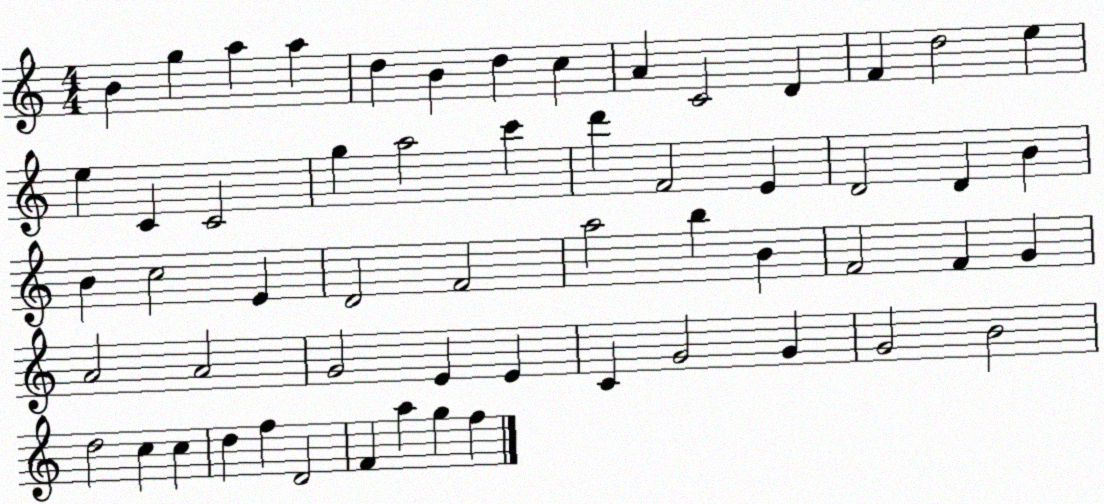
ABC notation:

X:1
T:
M:4/4
L:1/8
K:C
B2 g2 a2 a2 | d2 B2 d2 c2 | A2 C4 D2 | F2 d4 e2 |
e2 C2 C4 | g2 a4 c'2 | d'2 F4 E2 | D4 D2 B2 |
B2 c4 E2 | D4 F4 | a4 b2 B2 | F4 F2 G2 |
A4 A4 | G4 E2 E2 | C2 G4 G2 | G4 B4 |
d4 c2 c2 | d2 f2 D4 | F2 a2 g2 f2 |]